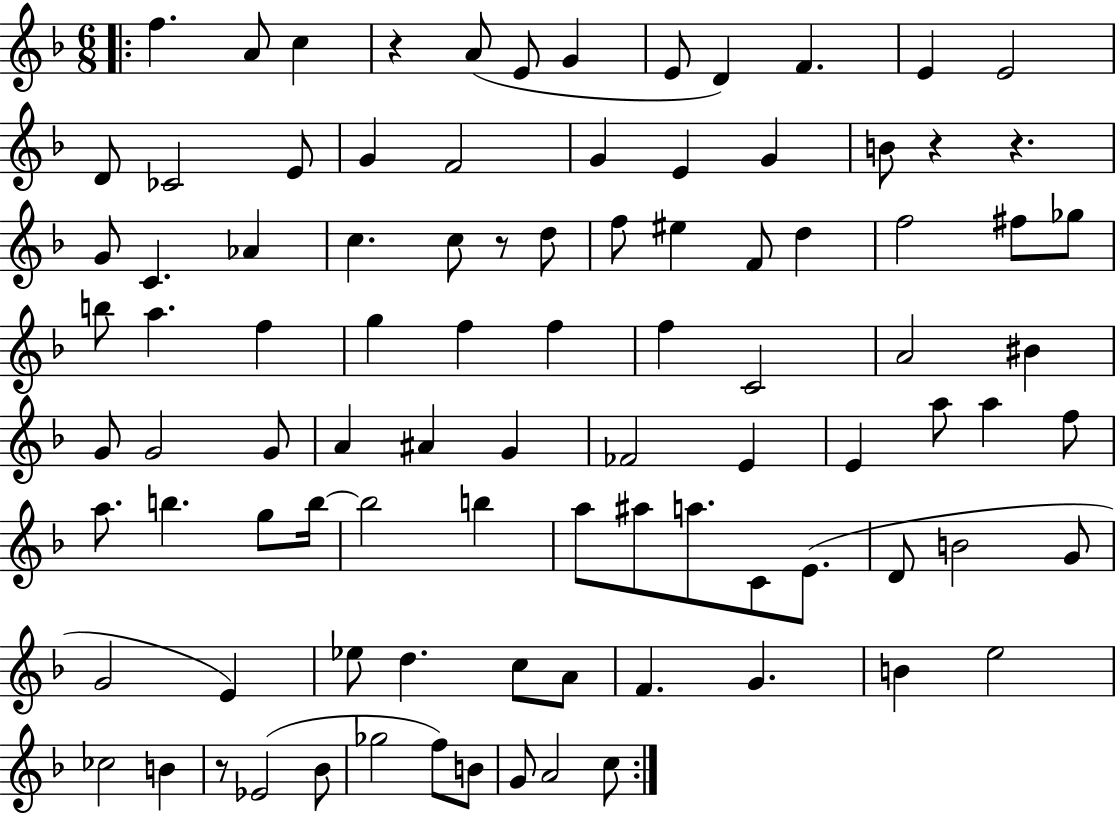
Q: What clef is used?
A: treble